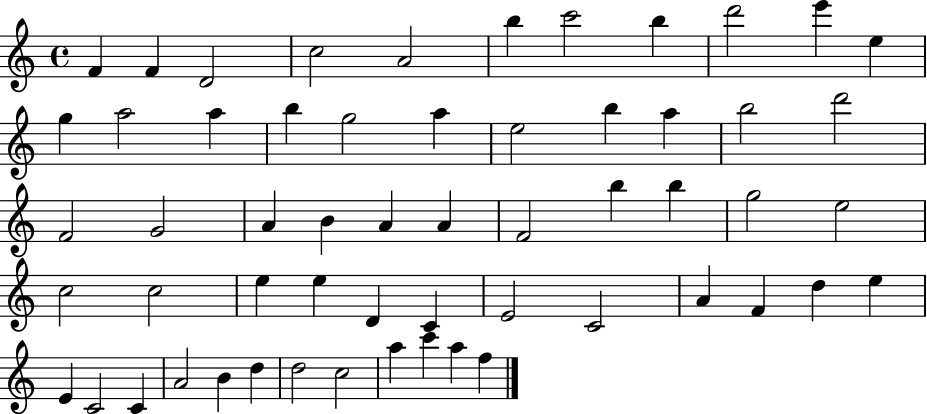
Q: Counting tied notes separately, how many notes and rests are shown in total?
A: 57